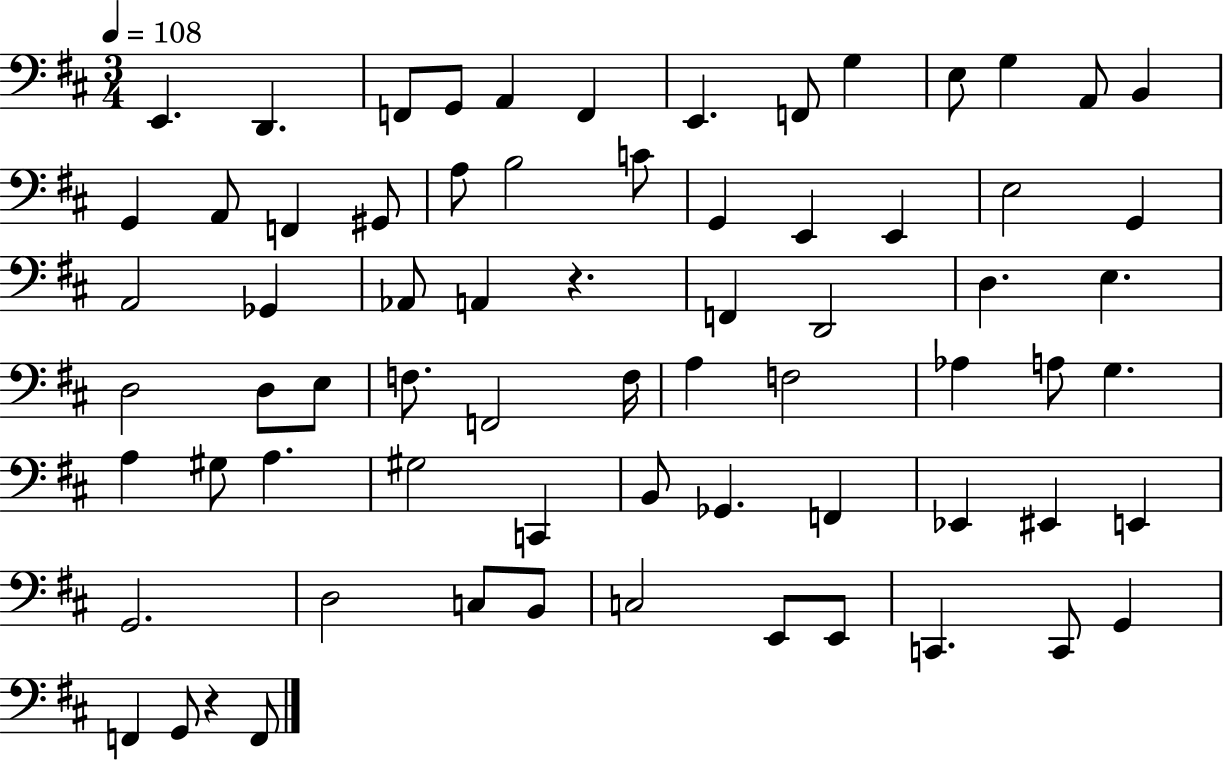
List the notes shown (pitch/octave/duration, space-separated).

E2/q. D2/q. F2/e G2/e A2/q F2/q E2/q. F2/e G3/q E3/e G3/q A2/e B2/q G2/q A2/e F2/q G#2/e A3/e B3/h C4/e G2/q E2/q E2/q E3/h G2/q A2/h Gb2/q Ab2/e A2/q R/q. F2/q D2/h D3/q. E3/q. D3/h D3/e E3/e F3/e. F2/h F3/s A3/q F3/h Ab3/q A3/e G3/q. A3/q G#3/e A3/q. G#3/h C2/q B2/e Gb2/q. F2/q Eb2/q E#2/q E2/q G2/h. D3/h C3/e B2/e C3/h E2/e E2/e C2/q. C2/e G2/q F2/q G2/e R/q F2/e